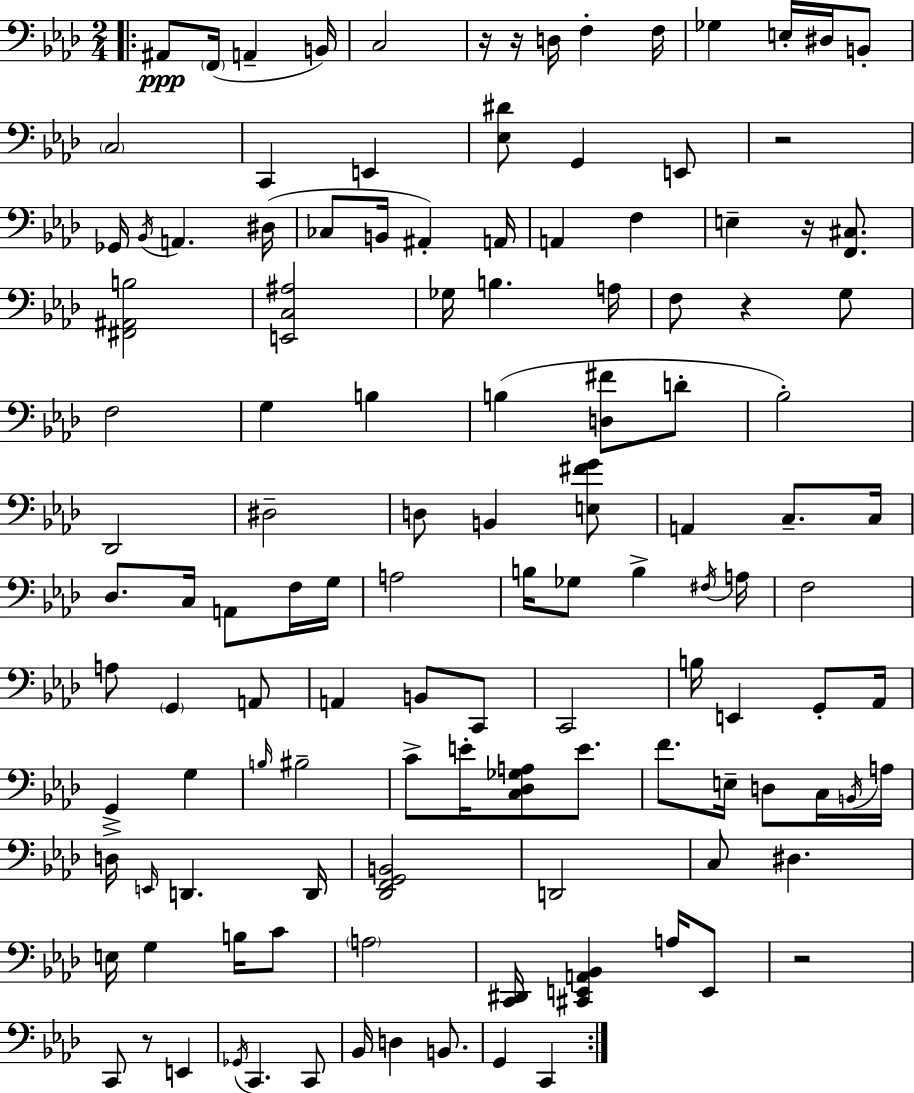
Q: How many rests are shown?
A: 7